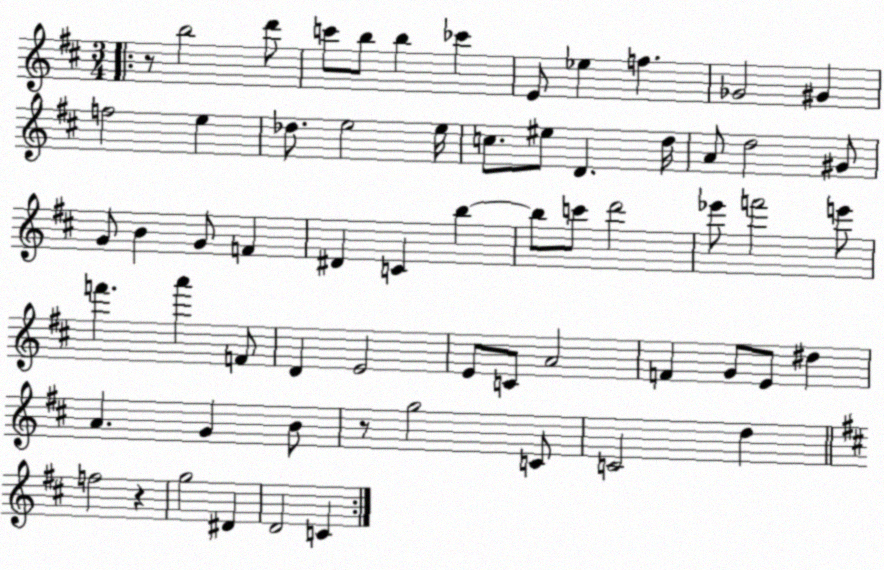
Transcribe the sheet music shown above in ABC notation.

X:1
T:
M:3/4
L:1/8
K:D
|: z b4 d' | =c' b b2 _c'2 | E _e2 =f3 | _G4 ^G2 |
=f4 e2 | _d3/2 e4 e/2 | =c3/2 ^e D3 d/2 | A d4 ^G |
G B2 G =F2 | ^D2 =C2 b2- | b =c' d'4 | _e' =f'4 =e' |
=f'3 a'2 =F | D2 E4 | E =C A4 | =F2 G E ^d2 |
A3 G2 B | z g4 =C | =C4 d2 ||
K:D
=f4 z2 | g4 ^D2 | D4 =C2 :|